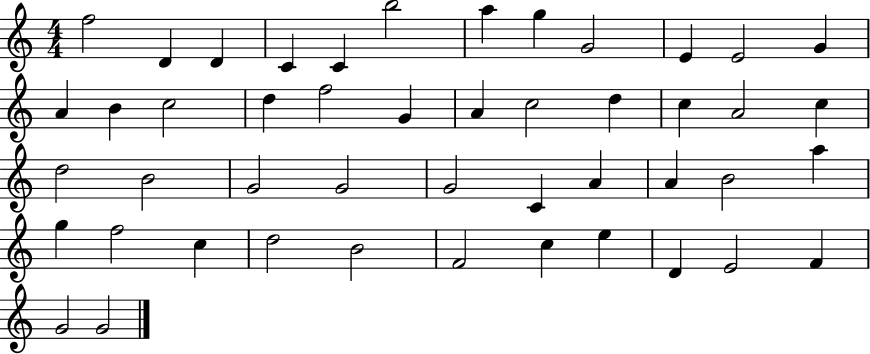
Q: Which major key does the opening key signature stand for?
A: C major